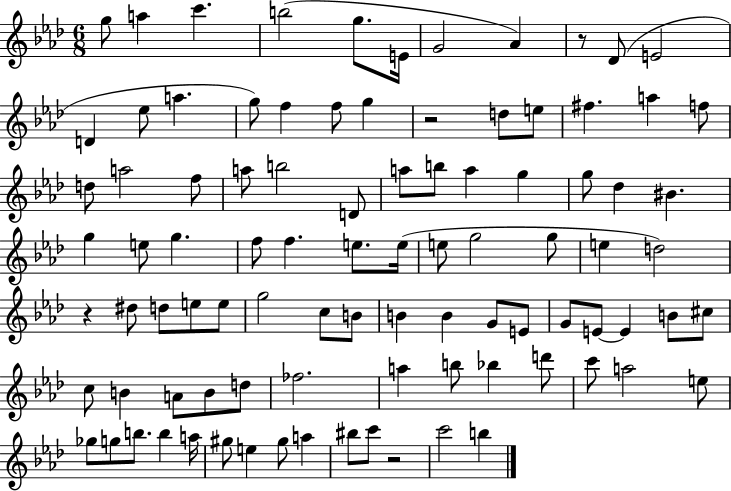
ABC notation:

X:1
T:
M:6/8
L:1/8
K:Ab
g =a2 c'3 | (=b4 g3/2 =E/2 | G4 A2) | z (D =E4 |
=D2 e =a3 | g) f2 f g2 | z4 =d =e | ^f3 =a2 =f |
=d =a4 f | =a =b4 =D | =a =b =a2 g2 | g d2 ^B3 |
g2 =e g3 | f f3 =e3/2 (=e/2 | =e g4 g | =e2 =d4) |
z2 ^d =d =e =e | g4 c =B | =B2 =B2 G =E | G =E- =E2 =B ^c |
c =B2 =A =B =d | _f6 | =a2 =b _b2 =d' | c' =a4 =e |
_g =g =b3/2 =b2 =a/2 | ^g =e2 ^g =a2 | ^b c' z4 | c'4 =b2 |]